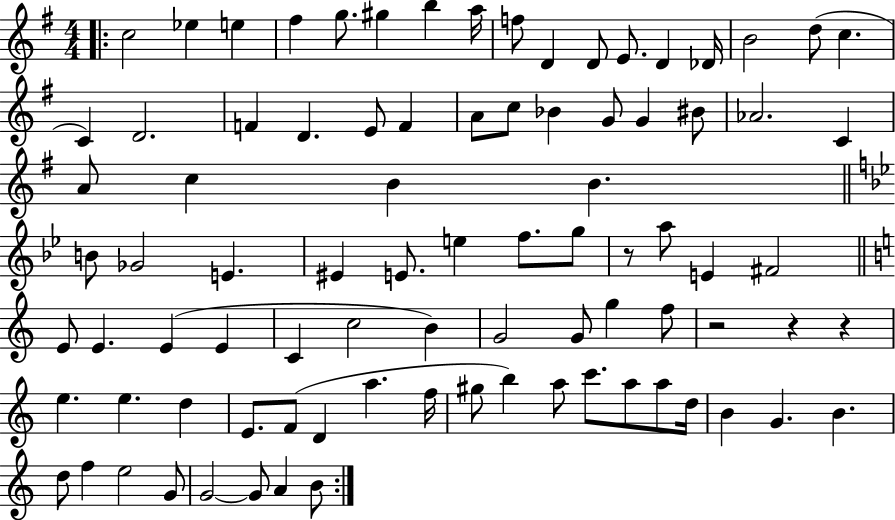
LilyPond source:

{
  \clef treble
  \numericTimeSignature
  \time 4/4
  \key g \major
  \repeat volta 2 { \bar ".|:" c''2 ees''4 e''4 | fis''4 g''8. gis''4 b''4 a''16 | f''8 d'4 d'8 e'8. d'4 des'16 | b'2 d''8( c''4. | \break c'4) d'2. | f'4 d'4. e'8 f'4 | a'8 c''8 bes'4 g'8 g'4 bis'8 | aes'2. c'4 | \break a'8 c''4 b'4 b'4. | \bar "||" \break \key g \minor b'8 ges'2 e'4. | eis'4 e'8. e''4 f''8. g''8 | r8 a''8 e'4 fis'2 | \bar "||" \break \key c \major e'8 e'4. e'4( e'4 | c'4 c''2 b'4) | g'2 g'8 g''4 f''8 | r2 r4 r4 | \break e''4. e''4. d''4 | e'8. f'8( d'4 a''4. f''16 | gis''8 b''4) a''8 c'''8. a''8 a''8 d''16 | b'4 g'4. b'4. | \break d''8 f''4 e''2 g'8 | g'2~ g'8 a'4 b'8 | }
}